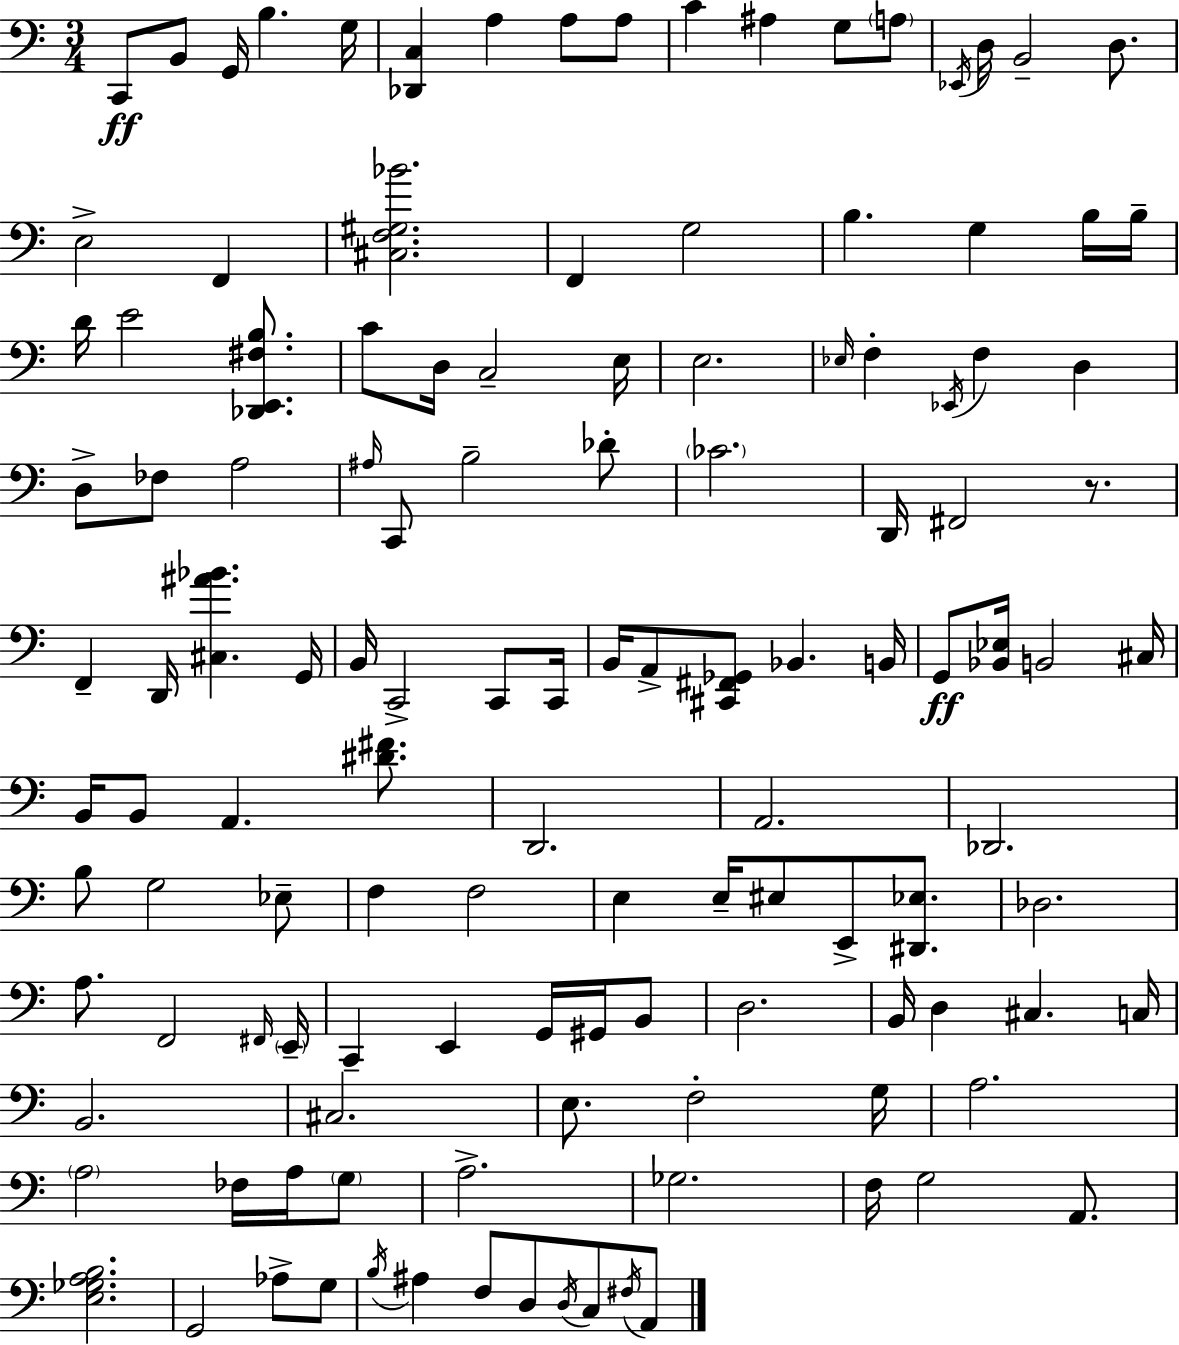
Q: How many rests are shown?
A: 1